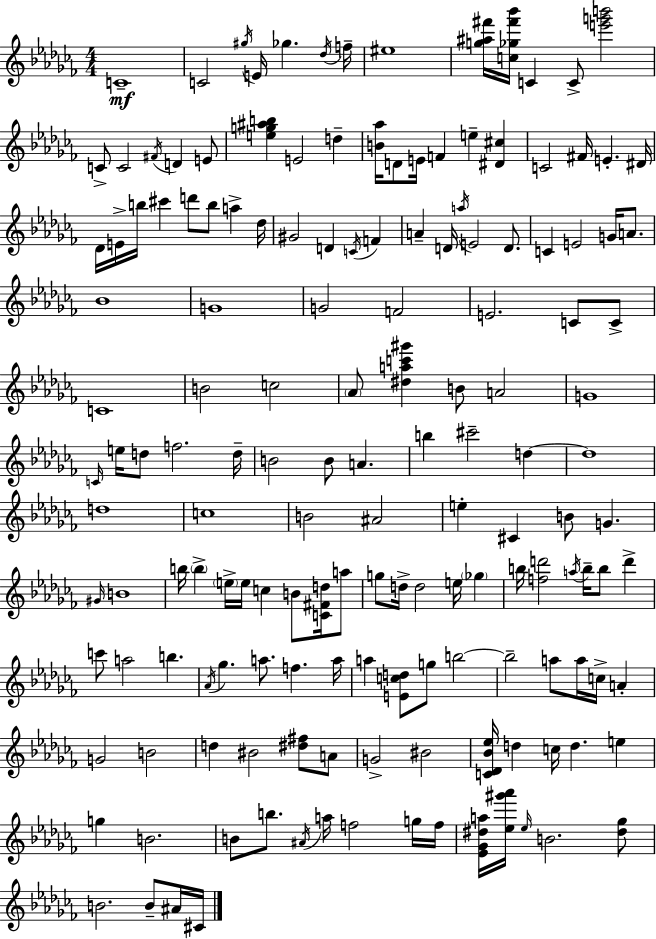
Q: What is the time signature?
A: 4/4